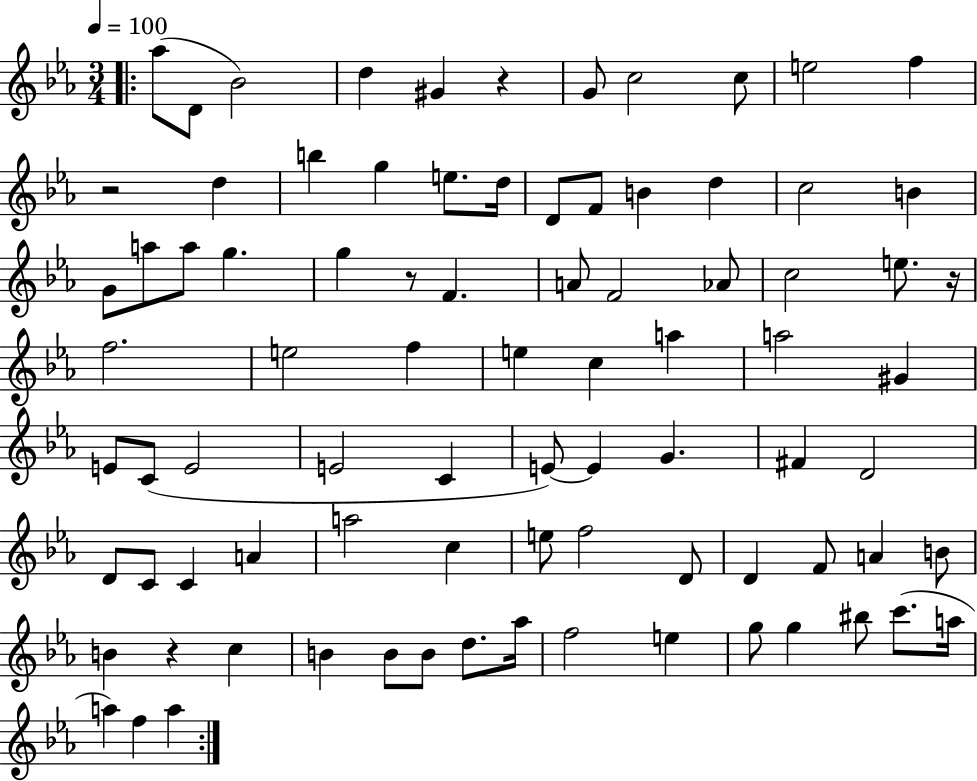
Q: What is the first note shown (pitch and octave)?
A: Ab5